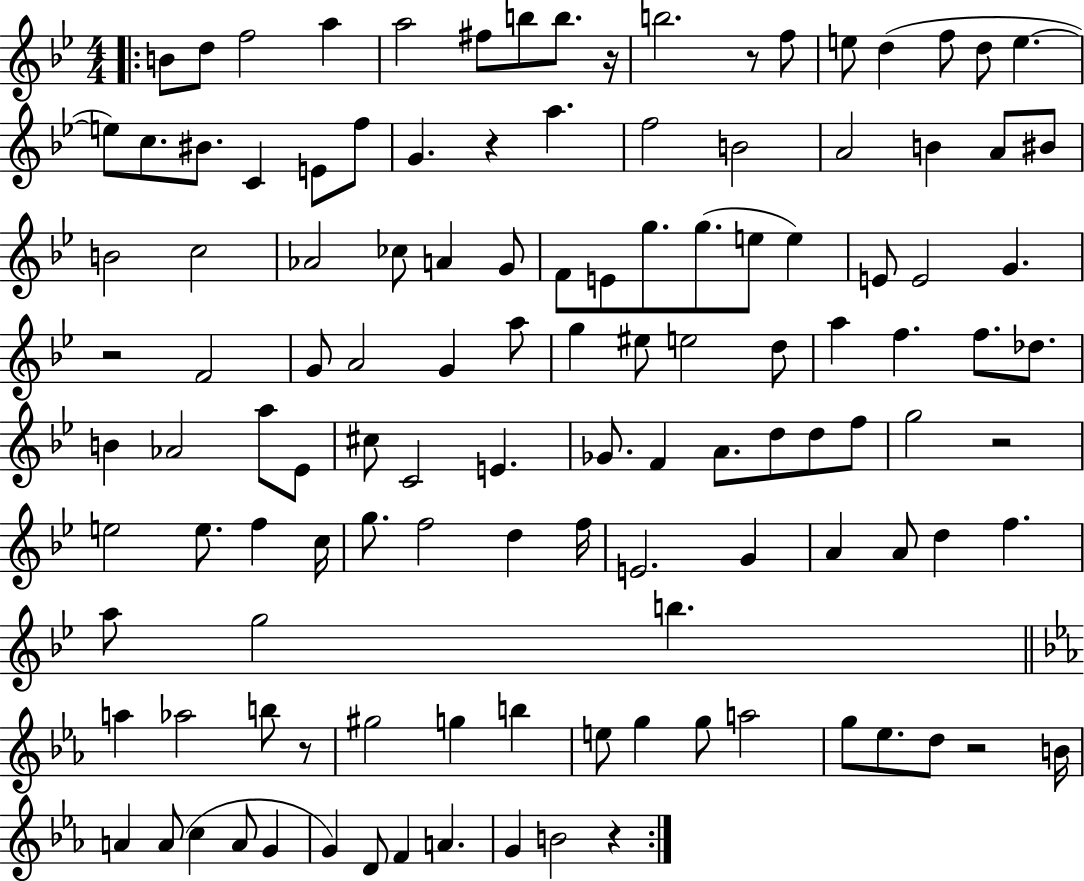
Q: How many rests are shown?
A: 8